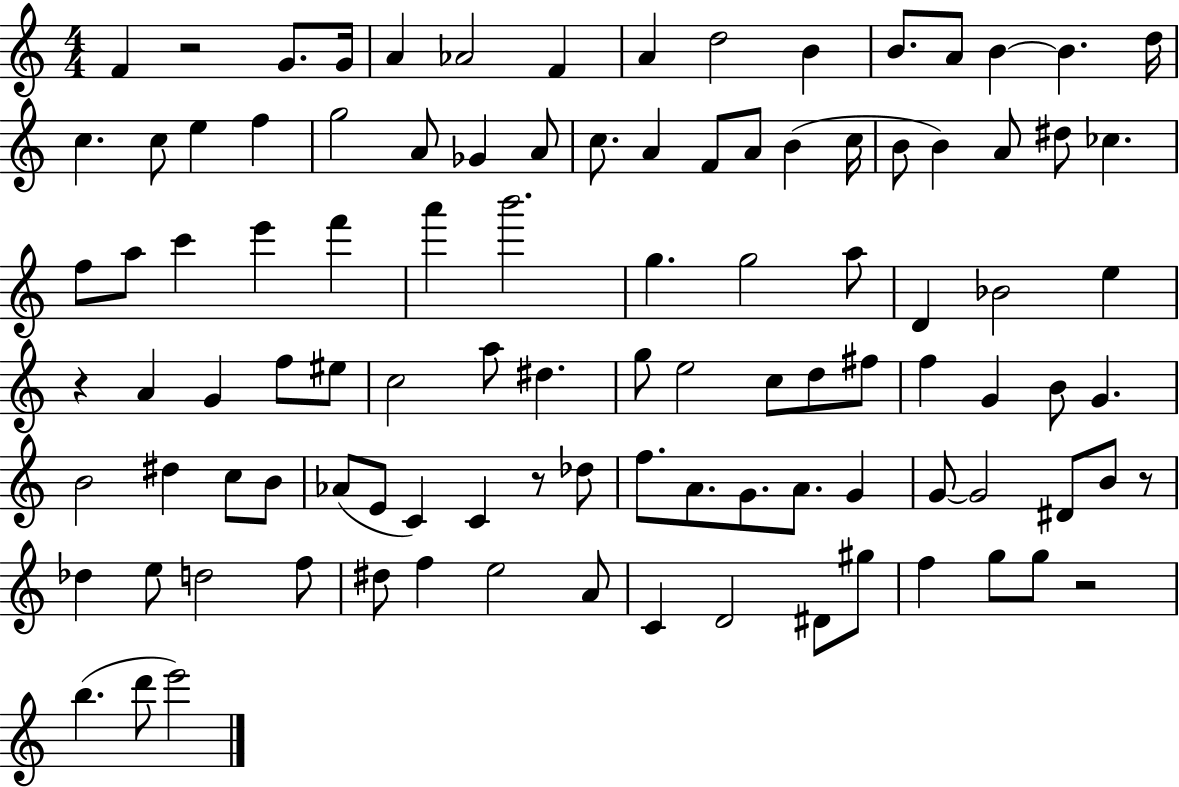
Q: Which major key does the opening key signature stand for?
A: C major